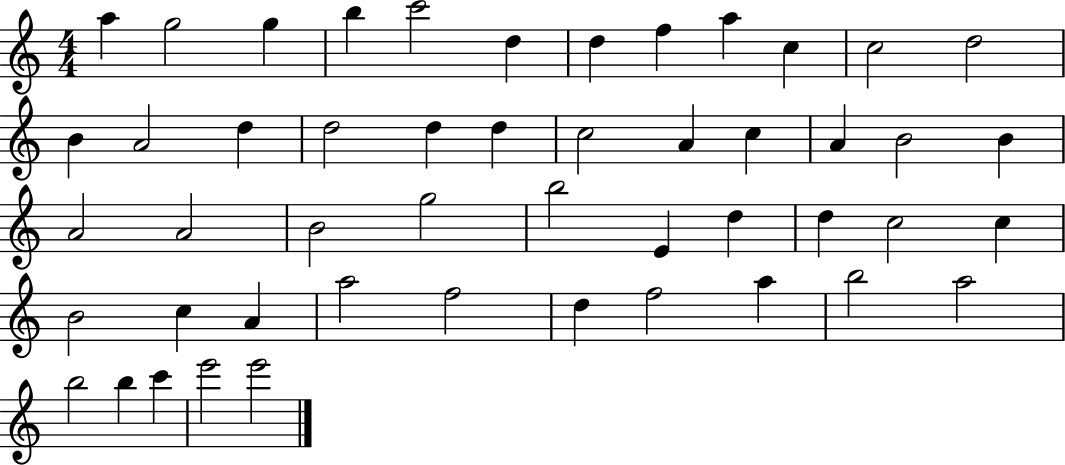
{
  \clef treble
  \numericTimeSignature
  \time 4/4
  \key c \major
  a''4 g''2 g''4 | b''4 c'''2 d''4 | d''4 f''4 a''4 c''4 | c''2 d''2 | \break b'4 a'2 d''4 | d''2 d''4 d''4 | c''2 a'4 c''4 | a'4 b'2 b'4 | \break a'2 a'2 | b'2 g''2 | b''2 e'4 d''4 | d''4 c''2 c''4 | \break b'2 c''4 a'4 | a''2 f''2 | d''4 f''2 a''4 | b''2 a''2 | \break b''2 b''4 c'''4 | e'''2 e'''2 | \bar "|."
}